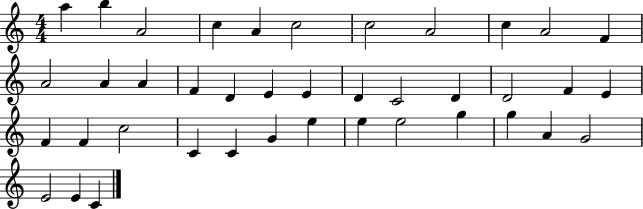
A5/q B5/q A4/h C5/q A4/q C5/h C5/h A4/h C5/q A4/h F4/q A4/h A4/q A4/q F4/q D4/q E4/q E4/q D4/q C4/h D4/q D4/h F4/q E4/q F4/q F4/q C5/h C4/q C4/q G4/q E5/q E5/q E5/h G5/q G5/q A4/q G4/h E4/h E4/q C4/q